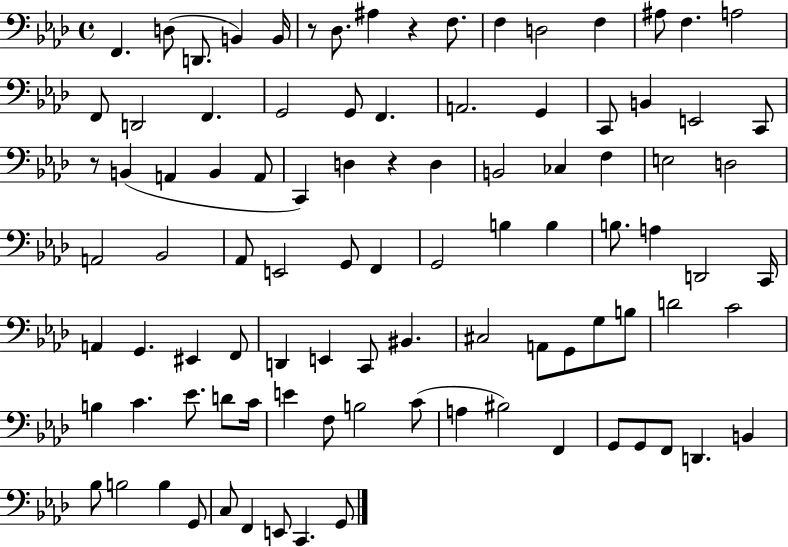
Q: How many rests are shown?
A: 4